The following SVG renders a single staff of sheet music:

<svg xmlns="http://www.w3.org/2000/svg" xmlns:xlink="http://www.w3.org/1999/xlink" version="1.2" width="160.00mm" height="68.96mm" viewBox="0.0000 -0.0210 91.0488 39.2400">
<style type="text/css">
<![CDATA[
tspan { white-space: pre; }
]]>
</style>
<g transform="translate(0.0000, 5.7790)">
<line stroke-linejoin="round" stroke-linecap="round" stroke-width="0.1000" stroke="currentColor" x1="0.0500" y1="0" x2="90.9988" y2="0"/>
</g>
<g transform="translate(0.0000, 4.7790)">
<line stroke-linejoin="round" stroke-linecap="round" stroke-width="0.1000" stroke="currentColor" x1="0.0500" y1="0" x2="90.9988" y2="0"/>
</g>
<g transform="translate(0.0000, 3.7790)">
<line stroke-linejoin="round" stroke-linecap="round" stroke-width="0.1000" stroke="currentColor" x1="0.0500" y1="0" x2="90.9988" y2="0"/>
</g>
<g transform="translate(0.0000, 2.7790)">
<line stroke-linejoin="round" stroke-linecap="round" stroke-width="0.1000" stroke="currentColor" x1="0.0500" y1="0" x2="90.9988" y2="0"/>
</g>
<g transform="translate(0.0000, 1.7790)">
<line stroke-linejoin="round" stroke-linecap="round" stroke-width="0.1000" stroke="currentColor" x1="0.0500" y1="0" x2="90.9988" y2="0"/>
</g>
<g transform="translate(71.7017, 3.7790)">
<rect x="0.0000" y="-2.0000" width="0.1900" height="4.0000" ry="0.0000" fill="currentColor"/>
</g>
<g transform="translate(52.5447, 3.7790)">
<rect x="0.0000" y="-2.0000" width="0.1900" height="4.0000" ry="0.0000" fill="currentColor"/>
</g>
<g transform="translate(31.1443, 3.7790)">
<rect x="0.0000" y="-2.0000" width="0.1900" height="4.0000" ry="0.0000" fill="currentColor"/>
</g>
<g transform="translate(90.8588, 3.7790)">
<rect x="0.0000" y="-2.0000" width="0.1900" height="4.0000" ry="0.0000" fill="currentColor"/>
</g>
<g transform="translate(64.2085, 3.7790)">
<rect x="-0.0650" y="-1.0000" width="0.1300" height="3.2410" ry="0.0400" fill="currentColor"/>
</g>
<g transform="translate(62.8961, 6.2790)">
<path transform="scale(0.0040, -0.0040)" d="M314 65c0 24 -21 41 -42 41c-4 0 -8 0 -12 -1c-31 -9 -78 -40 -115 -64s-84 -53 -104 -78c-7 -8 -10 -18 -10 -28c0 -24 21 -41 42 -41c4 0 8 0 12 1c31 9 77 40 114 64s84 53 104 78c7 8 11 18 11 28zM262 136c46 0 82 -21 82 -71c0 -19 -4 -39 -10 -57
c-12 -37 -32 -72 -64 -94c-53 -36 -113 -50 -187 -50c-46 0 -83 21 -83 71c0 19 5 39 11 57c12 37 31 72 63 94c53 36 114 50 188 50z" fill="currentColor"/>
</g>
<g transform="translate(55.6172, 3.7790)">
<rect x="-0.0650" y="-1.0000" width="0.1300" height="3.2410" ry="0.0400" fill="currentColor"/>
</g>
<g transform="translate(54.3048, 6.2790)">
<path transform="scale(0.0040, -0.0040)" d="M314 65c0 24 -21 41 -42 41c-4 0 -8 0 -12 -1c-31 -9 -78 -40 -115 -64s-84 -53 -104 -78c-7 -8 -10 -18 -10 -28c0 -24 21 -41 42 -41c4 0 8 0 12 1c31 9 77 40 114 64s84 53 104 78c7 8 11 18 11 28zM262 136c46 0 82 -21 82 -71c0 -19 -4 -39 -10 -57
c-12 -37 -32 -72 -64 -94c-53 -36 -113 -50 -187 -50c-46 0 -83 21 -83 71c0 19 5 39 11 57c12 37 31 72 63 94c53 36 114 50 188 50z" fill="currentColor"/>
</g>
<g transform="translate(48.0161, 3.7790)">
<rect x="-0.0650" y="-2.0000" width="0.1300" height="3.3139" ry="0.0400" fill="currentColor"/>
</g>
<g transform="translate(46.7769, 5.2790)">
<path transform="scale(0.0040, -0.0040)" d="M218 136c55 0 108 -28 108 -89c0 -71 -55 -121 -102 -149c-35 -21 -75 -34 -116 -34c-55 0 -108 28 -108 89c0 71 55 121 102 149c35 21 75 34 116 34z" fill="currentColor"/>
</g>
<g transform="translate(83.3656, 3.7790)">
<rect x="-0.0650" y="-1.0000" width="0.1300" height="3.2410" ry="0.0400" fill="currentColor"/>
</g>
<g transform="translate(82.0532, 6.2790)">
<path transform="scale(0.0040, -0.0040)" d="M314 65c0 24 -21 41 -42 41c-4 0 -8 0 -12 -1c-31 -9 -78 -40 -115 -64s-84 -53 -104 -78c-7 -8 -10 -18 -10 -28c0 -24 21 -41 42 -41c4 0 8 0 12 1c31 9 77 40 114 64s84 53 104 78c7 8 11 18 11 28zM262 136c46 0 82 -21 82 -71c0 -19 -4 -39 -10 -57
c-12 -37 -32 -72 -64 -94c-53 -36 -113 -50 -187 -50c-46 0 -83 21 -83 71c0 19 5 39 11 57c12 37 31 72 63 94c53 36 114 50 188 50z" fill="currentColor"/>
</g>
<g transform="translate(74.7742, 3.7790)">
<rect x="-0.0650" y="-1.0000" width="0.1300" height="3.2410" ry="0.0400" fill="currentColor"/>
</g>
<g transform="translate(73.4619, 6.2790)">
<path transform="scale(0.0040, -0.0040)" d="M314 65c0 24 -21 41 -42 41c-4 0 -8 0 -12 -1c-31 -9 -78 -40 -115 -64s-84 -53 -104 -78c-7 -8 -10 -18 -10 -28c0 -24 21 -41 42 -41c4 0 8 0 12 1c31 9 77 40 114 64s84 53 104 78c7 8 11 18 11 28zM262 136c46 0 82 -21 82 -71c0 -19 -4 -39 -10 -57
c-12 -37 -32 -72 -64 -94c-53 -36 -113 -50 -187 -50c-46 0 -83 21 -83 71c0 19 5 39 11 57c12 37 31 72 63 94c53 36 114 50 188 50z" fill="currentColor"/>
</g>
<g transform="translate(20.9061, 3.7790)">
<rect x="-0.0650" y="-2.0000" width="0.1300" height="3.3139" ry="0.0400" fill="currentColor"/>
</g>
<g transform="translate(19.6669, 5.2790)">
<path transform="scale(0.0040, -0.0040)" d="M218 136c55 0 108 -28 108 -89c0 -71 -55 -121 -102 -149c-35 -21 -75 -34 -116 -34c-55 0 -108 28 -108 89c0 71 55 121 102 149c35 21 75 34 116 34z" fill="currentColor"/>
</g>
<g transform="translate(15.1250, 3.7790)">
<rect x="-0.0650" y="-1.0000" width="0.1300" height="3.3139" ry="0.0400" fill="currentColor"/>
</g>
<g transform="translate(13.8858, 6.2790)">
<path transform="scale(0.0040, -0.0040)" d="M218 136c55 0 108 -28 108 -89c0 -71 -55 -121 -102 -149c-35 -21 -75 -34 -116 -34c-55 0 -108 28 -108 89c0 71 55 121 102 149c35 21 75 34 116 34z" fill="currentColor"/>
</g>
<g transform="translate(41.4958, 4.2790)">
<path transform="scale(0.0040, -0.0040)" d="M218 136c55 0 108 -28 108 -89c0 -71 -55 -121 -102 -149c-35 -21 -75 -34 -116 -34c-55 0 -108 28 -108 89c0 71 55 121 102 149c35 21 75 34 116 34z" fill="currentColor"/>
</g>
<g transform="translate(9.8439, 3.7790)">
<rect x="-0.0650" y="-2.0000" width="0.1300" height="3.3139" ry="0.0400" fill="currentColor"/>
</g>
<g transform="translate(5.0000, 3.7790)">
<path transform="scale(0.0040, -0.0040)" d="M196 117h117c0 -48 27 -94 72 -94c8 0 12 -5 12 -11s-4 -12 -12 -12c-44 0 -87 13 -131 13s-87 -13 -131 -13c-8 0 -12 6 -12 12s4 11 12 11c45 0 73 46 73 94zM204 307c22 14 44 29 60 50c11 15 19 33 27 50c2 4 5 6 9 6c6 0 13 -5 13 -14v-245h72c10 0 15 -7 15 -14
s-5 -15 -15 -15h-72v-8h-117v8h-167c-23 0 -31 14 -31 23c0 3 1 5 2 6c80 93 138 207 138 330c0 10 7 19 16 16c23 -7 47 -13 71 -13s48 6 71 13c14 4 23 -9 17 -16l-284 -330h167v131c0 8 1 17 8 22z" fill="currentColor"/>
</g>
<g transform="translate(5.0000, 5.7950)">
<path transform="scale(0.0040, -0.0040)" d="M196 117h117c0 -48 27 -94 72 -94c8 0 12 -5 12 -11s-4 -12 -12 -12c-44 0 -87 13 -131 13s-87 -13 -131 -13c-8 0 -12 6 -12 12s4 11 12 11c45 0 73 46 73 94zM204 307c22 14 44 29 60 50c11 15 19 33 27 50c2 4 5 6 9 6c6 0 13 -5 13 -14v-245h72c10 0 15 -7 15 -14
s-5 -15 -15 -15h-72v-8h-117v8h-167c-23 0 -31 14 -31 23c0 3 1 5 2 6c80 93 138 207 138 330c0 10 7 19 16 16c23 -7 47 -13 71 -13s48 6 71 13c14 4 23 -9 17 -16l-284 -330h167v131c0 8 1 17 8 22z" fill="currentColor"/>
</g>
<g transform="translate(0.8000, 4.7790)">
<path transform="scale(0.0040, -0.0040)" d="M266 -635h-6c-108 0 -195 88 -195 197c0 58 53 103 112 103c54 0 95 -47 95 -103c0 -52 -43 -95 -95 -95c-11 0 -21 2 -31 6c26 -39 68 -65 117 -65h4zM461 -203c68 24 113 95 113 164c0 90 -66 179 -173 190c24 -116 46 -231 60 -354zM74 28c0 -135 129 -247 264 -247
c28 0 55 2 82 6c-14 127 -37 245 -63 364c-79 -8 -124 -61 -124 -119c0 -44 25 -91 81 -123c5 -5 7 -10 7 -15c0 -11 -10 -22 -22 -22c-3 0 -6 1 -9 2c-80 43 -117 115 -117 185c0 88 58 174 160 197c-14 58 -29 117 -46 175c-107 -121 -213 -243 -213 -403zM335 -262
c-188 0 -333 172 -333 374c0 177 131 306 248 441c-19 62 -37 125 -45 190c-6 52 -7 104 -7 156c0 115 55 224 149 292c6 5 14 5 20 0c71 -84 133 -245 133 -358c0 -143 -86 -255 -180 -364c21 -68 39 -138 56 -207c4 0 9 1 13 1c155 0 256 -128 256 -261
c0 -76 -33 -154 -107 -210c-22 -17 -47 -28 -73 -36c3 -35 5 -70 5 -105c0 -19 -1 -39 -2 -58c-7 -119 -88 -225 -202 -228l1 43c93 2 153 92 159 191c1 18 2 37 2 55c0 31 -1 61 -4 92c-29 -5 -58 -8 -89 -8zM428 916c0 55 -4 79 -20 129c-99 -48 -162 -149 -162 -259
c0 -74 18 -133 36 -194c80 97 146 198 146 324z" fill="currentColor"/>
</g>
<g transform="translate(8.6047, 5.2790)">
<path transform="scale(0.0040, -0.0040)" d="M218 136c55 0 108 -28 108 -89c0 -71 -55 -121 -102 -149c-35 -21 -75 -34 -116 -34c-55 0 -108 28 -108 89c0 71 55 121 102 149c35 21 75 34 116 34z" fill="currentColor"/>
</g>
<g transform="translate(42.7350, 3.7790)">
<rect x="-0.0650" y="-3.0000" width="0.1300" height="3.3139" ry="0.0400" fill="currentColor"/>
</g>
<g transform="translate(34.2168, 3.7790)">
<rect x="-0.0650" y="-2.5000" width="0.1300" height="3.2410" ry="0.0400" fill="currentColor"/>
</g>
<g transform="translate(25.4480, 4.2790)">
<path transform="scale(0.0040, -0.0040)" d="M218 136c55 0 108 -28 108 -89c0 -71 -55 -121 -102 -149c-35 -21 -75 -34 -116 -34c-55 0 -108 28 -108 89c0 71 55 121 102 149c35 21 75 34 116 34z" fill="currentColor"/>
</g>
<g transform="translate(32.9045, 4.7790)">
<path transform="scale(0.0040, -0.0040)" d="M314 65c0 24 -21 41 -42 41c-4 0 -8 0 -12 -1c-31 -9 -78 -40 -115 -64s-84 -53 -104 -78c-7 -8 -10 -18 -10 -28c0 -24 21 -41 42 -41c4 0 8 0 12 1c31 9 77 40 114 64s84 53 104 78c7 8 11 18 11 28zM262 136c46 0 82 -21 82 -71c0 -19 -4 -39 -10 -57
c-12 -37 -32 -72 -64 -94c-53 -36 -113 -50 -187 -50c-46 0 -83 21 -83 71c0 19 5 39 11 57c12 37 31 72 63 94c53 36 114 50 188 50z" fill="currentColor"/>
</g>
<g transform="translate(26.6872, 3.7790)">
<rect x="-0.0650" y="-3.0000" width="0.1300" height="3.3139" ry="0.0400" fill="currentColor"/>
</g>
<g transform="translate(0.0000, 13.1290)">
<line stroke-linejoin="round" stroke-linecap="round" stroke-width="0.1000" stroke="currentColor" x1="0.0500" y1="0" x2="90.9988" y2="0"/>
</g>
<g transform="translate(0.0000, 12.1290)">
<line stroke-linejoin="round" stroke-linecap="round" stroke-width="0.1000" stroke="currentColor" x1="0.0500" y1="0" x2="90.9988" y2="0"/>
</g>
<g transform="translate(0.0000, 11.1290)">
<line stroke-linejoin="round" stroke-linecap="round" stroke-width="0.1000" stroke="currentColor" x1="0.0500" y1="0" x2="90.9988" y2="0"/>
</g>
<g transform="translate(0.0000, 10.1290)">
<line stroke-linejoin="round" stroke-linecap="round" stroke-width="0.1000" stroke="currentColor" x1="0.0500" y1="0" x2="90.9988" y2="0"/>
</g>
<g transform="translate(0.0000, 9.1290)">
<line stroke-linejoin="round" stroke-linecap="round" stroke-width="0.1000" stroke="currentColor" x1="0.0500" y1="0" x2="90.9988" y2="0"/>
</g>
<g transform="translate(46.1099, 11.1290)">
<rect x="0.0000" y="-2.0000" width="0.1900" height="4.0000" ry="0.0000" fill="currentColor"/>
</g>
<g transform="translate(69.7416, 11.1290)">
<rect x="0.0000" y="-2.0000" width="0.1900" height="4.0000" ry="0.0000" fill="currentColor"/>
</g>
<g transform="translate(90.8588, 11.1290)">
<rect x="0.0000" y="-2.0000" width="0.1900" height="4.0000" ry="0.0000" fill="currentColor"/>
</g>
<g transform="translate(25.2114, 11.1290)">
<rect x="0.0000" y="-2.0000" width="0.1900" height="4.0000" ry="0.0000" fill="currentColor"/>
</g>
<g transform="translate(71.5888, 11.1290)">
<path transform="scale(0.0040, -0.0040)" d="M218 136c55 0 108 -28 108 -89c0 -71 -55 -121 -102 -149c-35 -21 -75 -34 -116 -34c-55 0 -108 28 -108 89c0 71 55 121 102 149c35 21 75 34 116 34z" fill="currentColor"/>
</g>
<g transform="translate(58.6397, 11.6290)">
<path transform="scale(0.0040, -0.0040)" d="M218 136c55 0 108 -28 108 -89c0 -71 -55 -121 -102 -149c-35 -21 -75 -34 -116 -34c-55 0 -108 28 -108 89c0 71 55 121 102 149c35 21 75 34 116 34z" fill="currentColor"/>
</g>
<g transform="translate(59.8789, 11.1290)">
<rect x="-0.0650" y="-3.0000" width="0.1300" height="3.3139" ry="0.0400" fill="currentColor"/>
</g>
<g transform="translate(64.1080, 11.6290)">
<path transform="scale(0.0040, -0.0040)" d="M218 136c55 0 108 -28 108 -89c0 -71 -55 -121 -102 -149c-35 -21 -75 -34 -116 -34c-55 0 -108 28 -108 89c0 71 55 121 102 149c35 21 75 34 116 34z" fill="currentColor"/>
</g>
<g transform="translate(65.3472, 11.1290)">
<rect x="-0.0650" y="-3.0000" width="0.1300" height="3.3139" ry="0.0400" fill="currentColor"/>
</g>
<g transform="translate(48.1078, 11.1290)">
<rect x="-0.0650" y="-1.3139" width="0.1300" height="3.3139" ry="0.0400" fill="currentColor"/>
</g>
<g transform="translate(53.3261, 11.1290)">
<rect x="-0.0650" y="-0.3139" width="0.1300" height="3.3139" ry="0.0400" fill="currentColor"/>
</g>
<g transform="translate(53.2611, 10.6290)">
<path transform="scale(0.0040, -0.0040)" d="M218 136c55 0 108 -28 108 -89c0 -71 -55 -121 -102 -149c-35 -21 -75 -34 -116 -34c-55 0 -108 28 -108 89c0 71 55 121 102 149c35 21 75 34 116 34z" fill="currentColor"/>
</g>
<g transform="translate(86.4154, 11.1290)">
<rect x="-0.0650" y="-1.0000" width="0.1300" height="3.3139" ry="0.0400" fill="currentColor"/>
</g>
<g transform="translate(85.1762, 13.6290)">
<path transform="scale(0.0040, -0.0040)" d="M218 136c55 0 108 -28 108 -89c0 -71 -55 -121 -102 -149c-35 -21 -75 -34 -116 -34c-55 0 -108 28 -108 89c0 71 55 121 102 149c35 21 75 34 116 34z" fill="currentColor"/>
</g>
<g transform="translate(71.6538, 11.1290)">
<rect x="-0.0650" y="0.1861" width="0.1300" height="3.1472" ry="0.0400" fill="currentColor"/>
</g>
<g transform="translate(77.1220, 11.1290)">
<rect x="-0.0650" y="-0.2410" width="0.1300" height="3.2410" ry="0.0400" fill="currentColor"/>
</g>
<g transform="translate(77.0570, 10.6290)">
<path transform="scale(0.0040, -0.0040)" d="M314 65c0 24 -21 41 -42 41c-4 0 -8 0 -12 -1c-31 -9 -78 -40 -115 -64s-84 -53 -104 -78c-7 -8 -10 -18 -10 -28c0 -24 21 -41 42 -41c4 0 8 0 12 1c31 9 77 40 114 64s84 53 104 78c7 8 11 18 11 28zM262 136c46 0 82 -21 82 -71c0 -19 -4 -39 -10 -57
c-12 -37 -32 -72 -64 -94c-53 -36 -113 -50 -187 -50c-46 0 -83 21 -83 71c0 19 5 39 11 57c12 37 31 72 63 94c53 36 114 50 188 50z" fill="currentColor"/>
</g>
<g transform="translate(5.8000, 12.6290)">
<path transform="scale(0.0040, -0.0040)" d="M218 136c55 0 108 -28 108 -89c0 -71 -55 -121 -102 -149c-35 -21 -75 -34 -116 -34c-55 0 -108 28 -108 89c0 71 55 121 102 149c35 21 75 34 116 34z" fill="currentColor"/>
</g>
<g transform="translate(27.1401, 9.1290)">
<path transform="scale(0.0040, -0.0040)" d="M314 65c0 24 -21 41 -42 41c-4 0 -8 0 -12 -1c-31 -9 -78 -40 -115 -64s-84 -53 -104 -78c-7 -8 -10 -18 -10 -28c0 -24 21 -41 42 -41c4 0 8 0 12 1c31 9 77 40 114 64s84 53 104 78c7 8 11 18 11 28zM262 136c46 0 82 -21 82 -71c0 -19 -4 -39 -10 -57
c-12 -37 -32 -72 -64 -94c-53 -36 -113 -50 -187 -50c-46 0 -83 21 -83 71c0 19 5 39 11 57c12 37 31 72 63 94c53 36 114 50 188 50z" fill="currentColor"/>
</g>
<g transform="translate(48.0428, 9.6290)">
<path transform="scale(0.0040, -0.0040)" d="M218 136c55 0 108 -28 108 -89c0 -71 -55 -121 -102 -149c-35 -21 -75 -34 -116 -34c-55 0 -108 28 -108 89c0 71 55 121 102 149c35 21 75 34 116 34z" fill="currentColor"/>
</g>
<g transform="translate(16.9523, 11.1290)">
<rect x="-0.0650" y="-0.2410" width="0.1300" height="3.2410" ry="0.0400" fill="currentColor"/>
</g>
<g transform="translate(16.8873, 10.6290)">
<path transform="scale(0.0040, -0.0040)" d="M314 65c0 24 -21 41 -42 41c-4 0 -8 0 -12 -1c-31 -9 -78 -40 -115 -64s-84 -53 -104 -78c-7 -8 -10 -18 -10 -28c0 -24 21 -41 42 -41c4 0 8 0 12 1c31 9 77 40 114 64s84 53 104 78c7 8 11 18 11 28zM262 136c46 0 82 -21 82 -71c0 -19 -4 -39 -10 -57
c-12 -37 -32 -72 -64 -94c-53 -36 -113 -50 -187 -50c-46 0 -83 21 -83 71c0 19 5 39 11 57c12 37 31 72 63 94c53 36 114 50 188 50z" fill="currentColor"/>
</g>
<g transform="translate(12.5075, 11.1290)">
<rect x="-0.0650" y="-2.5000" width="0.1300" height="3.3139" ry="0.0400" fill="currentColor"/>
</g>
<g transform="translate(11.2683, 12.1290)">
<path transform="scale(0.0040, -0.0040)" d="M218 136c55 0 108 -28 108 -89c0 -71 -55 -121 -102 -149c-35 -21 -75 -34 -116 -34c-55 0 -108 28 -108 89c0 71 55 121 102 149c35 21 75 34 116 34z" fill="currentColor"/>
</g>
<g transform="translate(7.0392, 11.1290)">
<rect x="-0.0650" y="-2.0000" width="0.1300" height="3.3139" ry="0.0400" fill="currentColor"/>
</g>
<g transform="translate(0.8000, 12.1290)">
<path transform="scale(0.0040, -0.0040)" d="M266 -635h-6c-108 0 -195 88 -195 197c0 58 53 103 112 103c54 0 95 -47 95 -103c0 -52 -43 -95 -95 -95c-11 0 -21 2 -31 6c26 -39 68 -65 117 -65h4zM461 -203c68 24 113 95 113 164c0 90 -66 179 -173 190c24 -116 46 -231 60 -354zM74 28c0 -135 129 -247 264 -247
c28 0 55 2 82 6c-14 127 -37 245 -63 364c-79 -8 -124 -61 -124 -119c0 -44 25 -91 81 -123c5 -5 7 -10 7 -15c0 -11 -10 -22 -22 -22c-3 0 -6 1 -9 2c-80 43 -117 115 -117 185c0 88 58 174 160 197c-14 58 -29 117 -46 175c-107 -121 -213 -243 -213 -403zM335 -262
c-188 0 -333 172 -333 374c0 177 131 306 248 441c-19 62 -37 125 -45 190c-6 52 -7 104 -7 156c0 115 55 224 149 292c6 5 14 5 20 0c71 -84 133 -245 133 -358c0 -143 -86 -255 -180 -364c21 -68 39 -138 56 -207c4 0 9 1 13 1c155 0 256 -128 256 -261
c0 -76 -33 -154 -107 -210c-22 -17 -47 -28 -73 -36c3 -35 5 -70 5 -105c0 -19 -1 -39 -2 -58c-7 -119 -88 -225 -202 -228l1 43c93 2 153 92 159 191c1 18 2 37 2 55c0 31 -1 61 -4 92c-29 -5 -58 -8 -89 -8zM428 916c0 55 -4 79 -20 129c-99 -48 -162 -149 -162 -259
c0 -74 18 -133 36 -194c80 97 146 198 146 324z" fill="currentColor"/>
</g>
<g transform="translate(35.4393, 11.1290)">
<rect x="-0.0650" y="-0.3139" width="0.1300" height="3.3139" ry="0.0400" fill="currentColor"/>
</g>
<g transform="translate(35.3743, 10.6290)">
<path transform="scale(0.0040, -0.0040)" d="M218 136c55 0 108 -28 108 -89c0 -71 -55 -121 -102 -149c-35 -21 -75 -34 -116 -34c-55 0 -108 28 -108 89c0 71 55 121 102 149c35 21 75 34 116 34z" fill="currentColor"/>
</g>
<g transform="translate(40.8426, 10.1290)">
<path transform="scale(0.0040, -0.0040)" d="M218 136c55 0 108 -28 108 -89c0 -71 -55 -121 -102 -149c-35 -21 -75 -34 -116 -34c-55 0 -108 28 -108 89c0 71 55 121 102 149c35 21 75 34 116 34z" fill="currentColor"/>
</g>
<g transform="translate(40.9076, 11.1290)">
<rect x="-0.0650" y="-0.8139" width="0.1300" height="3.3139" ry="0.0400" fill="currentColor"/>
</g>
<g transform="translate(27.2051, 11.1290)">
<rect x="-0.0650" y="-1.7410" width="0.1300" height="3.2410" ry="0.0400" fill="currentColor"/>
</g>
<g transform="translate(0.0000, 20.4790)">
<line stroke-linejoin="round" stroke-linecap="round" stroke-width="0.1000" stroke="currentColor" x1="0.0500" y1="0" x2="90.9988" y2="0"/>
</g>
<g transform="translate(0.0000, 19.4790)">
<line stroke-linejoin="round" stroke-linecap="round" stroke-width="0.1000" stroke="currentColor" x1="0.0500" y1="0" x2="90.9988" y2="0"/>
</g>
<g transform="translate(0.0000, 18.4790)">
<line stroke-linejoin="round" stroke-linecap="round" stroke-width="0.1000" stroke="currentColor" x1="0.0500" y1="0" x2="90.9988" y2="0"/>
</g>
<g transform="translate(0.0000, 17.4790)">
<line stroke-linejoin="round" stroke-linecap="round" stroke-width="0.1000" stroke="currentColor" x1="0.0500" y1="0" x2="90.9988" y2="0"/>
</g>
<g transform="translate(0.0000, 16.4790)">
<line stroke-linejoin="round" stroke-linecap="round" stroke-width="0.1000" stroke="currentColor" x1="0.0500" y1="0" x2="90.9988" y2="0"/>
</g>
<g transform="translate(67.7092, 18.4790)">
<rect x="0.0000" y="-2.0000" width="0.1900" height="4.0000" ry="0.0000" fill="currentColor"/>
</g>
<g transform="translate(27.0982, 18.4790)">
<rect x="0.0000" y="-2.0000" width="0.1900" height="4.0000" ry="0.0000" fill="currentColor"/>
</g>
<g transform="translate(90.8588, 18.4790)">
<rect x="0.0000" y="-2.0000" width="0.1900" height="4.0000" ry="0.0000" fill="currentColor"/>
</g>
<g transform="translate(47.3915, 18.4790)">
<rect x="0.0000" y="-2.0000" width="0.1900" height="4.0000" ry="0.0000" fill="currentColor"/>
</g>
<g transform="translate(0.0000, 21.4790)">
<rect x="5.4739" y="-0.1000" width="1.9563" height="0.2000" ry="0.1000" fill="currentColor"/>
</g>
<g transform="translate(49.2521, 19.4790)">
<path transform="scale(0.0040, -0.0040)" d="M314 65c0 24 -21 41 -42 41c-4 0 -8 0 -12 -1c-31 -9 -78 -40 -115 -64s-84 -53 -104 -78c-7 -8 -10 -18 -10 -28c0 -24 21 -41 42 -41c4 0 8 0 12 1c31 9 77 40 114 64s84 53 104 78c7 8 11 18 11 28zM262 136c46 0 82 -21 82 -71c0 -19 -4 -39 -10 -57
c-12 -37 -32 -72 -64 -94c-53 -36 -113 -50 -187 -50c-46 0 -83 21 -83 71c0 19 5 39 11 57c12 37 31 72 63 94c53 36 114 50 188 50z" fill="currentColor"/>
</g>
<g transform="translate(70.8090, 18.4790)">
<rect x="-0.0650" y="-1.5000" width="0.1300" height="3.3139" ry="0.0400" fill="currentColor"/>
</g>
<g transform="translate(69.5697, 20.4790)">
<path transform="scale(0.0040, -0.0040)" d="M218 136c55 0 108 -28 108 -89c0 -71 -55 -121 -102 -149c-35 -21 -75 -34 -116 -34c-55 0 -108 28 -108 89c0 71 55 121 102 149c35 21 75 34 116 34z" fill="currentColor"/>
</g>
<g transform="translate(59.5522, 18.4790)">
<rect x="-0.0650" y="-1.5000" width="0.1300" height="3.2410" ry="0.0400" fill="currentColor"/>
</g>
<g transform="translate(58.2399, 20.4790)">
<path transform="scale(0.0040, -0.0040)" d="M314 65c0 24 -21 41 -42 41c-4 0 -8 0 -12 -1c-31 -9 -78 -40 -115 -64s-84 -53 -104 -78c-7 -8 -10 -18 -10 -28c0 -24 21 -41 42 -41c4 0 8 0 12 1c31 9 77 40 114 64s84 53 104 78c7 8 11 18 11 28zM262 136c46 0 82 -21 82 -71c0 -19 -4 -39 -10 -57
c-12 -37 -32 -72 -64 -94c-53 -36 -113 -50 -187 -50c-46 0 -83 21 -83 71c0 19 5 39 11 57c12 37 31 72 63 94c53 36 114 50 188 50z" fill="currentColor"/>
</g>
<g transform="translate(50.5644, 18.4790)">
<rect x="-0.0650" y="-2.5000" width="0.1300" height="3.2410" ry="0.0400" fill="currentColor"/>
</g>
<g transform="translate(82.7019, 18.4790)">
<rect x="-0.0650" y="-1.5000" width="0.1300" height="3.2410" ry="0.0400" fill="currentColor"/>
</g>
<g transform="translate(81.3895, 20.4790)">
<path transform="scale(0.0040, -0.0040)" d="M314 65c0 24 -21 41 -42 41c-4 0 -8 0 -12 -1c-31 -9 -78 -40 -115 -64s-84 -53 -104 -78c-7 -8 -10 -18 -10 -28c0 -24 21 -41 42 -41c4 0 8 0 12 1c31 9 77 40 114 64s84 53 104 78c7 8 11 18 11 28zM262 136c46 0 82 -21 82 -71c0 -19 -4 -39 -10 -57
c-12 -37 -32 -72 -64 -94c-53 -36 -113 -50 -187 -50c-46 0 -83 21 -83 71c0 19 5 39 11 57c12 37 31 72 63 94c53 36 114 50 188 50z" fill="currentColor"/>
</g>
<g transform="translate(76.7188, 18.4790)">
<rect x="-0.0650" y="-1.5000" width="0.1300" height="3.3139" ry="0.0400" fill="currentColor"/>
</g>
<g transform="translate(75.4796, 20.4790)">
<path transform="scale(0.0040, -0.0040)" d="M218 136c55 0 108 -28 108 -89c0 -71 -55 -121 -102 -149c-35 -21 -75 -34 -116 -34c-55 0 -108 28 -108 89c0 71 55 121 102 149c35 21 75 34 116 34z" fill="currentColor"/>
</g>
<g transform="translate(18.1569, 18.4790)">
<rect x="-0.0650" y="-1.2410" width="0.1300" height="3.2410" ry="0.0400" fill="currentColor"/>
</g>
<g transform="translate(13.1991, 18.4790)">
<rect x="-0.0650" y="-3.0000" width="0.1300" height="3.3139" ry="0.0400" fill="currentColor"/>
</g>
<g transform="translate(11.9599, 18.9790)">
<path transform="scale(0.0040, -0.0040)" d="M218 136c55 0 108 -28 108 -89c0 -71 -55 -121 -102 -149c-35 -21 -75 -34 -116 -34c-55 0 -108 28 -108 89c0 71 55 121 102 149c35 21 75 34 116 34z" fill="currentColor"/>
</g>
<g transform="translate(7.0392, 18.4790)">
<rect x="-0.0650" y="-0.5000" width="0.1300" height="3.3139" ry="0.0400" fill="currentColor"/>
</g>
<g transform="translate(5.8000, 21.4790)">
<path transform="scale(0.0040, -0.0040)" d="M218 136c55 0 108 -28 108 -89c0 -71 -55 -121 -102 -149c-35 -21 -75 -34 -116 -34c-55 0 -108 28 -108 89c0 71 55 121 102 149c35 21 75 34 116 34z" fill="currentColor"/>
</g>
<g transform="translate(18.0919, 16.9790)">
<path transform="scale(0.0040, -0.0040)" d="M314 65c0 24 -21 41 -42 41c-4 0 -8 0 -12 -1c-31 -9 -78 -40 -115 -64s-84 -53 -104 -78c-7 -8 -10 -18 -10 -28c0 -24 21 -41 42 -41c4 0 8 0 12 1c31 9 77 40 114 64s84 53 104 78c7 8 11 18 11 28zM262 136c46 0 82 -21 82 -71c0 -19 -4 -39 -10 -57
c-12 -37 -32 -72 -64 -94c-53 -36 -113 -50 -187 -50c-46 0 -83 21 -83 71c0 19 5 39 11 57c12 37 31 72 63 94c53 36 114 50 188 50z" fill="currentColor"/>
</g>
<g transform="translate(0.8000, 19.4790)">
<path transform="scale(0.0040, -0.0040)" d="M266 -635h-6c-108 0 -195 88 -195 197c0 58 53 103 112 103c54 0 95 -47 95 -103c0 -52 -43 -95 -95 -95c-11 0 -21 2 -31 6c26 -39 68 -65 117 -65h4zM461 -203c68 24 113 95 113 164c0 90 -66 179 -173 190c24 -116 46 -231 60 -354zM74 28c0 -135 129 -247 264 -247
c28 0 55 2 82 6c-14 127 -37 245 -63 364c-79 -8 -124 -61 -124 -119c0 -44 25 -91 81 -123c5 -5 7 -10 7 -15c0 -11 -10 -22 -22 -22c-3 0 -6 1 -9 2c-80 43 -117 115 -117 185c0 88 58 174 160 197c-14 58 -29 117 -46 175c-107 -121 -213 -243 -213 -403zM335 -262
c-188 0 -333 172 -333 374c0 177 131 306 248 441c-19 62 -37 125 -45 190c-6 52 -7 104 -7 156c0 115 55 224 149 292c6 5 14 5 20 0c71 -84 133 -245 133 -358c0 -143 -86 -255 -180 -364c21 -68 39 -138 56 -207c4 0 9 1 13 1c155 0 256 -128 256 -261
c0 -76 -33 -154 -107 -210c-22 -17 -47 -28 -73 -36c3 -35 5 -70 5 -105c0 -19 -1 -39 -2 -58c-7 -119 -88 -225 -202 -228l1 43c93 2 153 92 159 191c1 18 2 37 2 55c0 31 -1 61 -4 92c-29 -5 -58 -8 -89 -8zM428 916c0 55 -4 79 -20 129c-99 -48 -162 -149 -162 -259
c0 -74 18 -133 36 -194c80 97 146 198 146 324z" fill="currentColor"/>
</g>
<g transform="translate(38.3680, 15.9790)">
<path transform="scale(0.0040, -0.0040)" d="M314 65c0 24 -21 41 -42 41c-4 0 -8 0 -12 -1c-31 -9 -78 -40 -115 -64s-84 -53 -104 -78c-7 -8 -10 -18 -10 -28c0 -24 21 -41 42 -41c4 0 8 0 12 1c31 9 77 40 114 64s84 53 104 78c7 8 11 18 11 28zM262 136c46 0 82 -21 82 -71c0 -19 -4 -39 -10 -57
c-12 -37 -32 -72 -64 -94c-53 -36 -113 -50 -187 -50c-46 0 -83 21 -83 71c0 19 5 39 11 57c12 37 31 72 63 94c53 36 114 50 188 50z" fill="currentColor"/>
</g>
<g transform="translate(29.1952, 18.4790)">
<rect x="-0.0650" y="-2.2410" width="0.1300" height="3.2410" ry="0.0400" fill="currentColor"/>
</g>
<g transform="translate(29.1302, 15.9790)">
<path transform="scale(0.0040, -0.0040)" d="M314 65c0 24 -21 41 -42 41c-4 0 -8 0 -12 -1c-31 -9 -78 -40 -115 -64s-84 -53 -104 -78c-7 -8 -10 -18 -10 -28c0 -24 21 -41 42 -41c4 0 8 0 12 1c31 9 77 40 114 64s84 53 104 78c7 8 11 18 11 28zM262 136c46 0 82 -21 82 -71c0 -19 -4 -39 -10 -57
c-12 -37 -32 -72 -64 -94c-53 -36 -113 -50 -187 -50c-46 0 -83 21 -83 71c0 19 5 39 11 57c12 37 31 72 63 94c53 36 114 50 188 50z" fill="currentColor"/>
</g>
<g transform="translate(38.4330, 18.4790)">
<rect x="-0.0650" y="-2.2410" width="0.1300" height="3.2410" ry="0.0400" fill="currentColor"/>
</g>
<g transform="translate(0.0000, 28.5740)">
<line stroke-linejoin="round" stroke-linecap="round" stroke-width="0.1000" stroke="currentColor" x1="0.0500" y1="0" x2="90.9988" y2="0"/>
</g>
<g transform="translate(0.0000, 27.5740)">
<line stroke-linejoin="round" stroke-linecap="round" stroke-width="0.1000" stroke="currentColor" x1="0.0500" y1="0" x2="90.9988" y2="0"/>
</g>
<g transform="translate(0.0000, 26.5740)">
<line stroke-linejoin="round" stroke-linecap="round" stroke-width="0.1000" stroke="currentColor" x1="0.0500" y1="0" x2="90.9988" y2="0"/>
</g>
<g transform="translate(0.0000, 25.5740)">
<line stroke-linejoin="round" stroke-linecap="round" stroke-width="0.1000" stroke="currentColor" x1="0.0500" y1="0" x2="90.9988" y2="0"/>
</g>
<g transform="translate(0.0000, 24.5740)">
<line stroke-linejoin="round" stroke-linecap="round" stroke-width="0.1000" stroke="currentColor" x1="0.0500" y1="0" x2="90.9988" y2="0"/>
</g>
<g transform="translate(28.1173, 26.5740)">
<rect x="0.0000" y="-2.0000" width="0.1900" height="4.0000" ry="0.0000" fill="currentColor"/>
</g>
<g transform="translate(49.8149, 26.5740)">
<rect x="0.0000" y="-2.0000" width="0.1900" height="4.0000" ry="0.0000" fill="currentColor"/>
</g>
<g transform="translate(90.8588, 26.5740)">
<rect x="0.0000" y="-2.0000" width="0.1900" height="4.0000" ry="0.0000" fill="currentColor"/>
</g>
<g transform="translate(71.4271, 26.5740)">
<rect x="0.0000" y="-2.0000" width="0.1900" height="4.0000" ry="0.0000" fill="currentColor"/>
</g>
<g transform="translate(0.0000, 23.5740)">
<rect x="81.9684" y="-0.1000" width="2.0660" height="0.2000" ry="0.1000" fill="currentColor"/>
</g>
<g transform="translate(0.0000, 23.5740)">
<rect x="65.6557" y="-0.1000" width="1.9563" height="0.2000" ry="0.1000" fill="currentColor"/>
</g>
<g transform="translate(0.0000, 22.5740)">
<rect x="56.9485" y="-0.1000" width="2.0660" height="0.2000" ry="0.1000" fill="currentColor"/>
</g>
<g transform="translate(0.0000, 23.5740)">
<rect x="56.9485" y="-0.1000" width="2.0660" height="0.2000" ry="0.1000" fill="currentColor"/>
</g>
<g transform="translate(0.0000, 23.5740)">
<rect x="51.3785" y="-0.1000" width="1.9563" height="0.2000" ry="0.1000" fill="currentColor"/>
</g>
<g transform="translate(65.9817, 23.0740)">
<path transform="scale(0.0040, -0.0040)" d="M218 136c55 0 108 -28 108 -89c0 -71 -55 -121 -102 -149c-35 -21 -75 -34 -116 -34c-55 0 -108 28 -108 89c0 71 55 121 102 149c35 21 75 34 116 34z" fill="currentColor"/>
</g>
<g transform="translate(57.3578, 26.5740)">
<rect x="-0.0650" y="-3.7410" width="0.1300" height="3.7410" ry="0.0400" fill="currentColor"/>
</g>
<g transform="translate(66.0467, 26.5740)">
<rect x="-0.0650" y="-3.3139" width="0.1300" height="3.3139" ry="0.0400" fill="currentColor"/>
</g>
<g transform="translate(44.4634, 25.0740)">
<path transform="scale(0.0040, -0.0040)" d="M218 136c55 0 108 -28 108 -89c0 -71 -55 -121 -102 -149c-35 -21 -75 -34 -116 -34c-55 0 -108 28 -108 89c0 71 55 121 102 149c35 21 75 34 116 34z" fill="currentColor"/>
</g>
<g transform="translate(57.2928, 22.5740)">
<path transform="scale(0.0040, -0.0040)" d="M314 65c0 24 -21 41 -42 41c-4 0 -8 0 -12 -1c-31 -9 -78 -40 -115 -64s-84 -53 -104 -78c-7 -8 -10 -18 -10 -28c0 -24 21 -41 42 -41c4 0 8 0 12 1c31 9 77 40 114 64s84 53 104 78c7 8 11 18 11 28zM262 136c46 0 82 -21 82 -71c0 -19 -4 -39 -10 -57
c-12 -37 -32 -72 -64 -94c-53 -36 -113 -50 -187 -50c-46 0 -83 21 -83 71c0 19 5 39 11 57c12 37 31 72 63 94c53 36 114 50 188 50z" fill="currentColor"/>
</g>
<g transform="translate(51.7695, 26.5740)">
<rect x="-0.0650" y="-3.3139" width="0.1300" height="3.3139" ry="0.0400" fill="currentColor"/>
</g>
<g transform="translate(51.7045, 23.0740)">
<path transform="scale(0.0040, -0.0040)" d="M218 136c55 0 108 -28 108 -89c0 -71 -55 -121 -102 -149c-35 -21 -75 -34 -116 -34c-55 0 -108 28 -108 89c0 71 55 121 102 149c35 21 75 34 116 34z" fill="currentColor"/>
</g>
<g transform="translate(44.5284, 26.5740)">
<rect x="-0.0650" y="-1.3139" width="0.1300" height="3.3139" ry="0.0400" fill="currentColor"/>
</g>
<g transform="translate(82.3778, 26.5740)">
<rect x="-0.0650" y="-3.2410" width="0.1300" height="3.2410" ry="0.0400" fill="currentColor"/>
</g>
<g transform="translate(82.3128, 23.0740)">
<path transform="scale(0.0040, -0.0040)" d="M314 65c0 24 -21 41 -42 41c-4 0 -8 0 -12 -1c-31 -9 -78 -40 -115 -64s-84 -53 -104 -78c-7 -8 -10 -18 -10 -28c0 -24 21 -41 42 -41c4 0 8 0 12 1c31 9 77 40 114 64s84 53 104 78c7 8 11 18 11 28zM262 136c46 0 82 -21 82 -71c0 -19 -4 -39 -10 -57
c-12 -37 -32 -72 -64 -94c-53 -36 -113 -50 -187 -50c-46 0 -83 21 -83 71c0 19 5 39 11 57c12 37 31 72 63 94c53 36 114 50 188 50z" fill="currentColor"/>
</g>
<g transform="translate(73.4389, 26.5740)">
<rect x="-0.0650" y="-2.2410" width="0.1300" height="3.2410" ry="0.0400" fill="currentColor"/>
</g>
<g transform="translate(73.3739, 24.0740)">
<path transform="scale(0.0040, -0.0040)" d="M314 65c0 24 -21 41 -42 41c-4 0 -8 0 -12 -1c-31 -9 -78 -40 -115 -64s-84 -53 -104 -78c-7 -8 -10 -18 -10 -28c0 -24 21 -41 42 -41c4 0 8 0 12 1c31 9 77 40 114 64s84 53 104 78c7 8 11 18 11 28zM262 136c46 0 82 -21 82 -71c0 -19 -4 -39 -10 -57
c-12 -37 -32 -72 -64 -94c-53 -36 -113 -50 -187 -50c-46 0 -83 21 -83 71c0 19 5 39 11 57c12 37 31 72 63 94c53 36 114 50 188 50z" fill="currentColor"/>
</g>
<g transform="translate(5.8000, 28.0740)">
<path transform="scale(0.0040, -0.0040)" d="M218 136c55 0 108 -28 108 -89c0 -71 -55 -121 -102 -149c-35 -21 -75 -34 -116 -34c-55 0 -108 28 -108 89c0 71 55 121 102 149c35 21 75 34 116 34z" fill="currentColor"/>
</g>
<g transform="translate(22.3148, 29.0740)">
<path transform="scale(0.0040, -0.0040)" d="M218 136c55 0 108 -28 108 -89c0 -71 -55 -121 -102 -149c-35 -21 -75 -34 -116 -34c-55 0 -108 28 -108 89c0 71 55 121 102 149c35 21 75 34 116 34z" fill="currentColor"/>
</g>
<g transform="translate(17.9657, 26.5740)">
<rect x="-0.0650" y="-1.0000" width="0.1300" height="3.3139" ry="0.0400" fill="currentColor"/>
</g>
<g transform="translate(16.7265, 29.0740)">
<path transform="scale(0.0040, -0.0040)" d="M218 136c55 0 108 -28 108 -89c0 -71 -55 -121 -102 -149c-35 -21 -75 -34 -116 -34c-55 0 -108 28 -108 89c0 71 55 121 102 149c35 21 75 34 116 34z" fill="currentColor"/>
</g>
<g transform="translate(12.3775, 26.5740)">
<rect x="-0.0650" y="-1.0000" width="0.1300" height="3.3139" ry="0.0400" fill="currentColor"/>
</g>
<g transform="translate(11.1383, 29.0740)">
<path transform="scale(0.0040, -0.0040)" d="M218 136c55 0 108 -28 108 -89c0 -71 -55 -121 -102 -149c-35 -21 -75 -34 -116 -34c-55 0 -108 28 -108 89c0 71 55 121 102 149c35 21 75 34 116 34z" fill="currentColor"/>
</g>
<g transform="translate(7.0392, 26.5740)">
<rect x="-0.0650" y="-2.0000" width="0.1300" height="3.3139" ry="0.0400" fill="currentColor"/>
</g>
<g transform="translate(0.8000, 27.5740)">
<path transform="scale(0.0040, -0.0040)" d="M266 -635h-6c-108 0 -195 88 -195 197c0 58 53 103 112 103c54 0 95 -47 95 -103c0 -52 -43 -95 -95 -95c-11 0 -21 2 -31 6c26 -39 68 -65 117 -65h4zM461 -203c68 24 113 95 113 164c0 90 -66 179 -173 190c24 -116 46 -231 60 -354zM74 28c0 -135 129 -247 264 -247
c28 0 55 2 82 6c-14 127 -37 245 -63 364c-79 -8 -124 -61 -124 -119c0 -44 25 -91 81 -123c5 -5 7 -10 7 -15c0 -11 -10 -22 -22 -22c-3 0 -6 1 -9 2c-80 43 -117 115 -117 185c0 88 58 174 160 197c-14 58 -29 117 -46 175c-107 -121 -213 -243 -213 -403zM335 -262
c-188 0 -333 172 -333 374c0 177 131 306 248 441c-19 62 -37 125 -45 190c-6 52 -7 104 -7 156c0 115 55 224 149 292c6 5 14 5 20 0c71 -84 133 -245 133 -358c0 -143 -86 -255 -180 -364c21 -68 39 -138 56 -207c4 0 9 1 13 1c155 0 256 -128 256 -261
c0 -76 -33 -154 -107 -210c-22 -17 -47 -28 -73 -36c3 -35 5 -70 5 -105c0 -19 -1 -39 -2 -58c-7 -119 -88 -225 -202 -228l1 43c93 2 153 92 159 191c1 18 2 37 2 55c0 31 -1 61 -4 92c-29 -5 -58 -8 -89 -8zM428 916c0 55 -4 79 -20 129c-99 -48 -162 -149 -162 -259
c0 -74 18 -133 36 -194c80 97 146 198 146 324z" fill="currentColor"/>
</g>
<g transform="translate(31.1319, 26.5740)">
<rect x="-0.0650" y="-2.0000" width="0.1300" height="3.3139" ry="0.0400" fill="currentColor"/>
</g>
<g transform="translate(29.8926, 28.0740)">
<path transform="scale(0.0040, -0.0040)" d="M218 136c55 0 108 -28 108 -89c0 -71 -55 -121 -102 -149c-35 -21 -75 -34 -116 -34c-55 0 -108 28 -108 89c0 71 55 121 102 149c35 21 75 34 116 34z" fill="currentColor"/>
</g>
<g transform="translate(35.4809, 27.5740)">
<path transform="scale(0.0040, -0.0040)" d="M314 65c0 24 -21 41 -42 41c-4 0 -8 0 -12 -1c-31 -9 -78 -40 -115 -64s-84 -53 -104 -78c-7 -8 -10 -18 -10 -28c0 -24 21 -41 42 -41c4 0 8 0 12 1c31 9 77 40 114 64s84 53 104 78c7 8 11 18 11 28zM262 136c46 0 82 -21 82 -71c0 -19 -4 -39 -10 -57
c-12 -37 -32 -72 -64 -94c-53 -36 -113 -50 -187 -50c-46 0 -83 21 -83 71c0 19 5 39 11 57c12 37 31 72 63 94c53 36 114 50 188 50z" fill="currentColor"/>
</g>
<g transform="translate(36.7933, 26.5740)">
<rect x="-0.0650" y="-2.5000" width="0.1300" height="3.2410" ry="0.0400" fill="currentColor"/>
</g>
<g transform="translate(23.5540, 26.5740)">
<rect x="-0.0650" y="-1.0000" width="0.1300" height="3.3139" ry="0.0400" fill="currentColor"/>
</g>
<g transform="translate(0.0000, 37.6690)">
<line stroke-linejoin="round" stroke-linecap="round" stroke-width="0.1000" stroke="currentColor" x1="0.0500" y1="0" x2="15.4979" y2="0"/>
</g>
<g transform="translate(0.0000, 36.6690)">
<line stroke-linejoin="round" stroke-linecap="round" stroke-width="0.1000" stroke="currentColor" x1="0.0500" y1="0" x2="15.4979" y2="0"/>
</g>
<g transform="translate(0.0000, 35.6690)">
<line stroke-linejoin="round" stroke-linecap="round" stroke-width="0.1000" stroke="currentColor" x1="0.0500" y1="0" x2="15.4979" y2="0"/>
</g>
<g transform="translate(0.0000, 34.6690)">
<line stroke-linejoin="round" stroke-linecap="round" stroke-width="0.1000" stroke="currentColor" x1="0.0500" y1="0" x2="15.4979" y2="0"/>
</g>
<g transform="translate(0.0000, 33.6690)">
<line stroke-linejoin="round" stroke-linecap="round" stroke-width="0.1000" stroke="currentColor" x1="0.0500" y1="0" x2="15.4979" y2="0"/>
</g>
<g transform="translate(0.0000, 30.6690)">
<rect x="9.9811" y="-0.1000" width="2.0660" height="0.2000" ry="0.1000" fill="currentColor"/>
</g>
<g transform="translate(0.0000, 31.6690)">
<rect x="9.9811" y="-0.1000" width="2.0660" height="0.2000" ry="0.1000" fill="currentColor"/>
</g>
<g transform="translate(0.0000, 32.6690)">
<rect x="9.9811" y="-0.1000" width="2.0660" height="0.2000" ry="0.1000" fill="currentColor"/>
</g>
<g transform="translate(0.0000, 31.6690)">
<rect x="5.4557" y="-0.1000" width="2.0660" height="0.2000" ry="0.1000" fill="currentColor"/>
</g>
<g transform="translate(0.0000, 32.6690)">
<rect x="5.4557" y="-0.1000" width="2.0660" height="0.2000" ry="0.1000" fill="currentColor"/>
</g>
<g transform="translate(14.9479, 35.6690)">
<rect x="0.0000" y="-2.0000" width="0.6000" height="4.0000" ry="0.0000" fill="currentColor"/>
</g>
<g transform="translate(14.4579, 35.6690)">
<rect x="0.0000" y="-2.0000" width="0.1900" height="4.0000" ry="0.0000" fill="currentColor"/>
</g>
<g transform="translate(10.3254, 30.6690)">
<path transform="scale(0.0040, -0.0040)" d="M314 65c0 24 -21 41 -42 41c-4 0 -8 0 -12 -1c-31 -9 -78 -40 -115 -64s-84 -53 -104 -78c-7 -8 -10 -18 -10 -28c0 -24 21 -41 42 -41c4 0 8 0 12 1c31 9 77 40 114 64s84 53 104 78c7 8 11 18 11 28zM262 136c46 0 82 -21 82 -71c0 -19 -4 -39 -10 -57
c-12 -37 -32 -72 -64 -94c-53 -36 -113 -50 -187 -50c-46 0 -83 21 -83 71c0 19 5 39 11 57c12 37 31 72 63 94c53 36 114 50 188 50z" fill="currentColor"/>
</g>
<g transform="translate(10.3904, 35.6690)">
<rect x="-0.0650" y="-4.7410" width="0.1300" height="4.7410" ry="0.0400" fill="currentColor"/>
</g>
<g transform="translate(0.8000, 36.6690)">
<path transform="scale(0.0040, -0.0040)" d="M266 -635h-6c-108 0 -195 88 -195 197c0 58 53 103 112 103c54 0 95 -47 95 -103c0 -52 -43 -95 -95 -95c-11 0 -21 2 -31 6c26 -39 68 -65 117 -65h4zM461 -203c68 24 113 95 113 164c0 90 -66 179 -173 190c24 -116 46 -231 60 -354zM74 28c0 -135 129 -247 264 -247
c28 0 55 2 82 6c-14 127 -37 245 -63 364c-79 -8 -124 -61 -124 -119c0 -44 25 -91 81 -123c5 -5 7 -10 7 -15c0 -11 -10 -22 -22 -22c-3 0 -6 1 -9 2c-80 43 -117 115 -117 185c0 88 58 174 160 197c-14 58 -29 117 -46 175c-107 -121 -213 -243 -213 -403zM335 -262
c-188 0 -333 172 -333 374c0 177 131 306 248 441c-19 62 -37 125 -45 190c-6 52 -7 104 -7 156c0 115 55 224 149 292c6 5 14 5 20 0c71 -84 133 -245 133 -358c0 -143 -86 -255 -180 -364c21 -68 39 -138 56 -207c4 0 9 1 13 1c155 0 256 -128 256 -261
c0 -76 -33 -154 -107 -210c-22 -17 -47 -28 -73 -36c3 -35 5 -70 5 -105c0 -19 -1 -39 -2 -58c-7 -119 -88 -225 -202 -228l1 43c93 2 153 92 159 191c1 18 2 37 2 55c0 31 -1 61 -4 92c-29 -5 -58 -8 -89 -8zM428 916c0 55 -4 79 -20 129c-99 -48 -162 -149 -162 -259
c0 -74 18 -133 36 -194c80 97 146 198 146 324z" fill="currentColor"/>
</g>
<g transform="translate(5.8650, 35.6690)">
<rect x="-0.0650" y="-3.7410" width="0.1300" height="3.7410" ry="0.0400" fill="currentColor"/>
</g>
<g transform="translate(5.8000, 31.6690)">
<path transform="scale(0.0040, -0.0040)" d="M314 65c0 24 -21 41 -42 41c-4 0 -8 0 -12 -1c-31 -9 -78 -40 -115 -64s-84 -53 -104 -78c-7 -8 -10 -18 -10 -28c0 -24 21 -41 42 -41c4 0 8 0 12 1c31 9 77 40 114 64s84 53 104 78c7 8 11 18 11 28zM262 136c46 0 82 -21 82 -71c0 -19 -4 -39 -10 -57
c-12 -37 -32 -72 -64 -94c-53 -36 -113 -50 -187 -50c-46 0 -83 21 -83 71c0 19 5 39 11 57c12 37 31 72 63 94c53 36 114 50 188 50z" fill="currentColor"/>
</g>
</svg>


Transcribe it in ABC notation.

X:1
T:
M:4/4
L:1/8
K:C
F2 D2 F2 A2 | G4 A2 F2 | D4 D4 | D4 D4 |
F2 G2 c4 | f4 c2 d2 | e2 c2 A2 A2 | B2 c4 D2 |
C2 A2 e4 | g4 g4 | G4 E4 | E2 E2 E4 |
F2 D2 D2 D2 | F2 G4 e2 | b2 c'4 b2 | g4 b4 |
c'4 e'4 |]